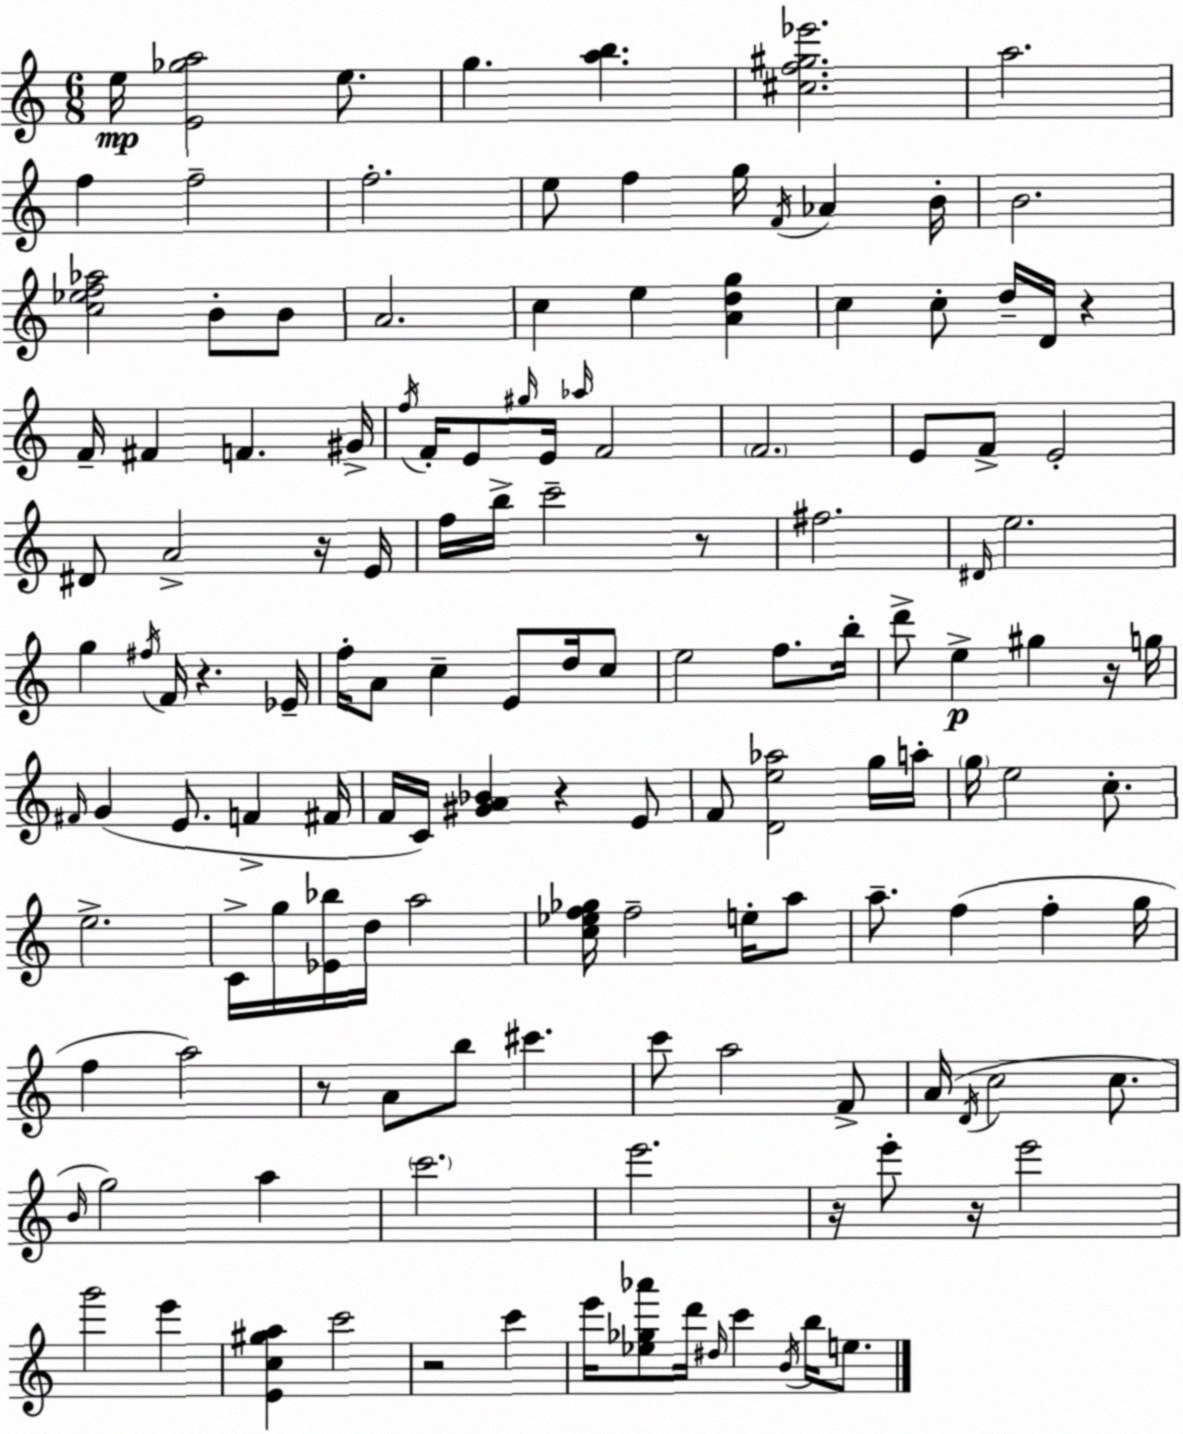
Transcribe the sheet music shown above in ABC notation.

X:1
T:
M:6/8
L:1/8
K:Am
!mp!e/2 [E_ga]4 e3/2 | g3 [ab]3 | [^cf^g_e']6 | a6 |
f2 !tenuto!f4 | .f6 | e f2 g/2 {/F/2} _A2 .B/2 | B6 |
[c_ef_a]4 .B B | A6 | c2 e2 [Adg]2 | c2 .c !tenuto!d/2 D/2 z2 |
!tenuto!F/2 ^F2 =F3 !accent!^G/2 | {/f/2} .F/2 E {^g/2} E/2 {_a/2} F4 | F6 | E !accent!F .E4 |
^D !accent!A4 z/2 E/2 | f/2 !accent!b/2 !tenuto!c'4 z | ^f6 | {^D/2} e6 |
g2 {/^f/2} =F/2 z3 !tenuto!_E/2 | .f/2 A !tenuto!c2 E d/2 c | e4 f3/2 .b/2 | !accent!d' !p!!accent!e2 ^g2 z/2 =g/2 |
{^F/2} (G2 E3/2 !accent!=F2 ^F/2 | F/2 C/2) [^GA_B]2 z2 E | F [De_a]4 g/2 .=a/2 | g/2 e4 .c3/2 |
!accent!e6 | !accent!C/2 g/2 [_E_b]/2 d/2 a4 | [c_ef_g]/2 !tenuto!f4 .=e/2 a | !tenuto!a3/2 (f2 .f2 g/2 |
f2 a4) | z A b ^c'3 | c' a4 !accent!F | (A/2 {/D/2} c4 c3/2 |
{B/2} g4) a2 | c'6 | e'6 | z/2 .e' z/2 e'4 |
g'4 e'2 | [Ec^ga]2 c'4 | z4 c'2 | e'/2 [_e_g_a'] d'/2 {^d/2} c'2 {/B/2} b/2 =e3/2 |]